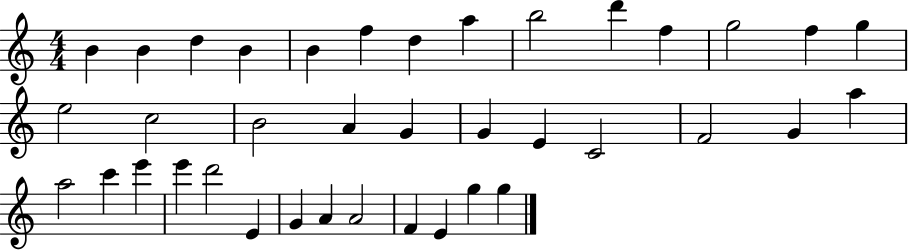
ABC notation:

X:1
T:
M:4/4
L:1/8
K:C
B2 B2 d2 B2 | B2 f2 d2 a2 | b4 d'2 f2 | g4 f2 g2 |
e4 c4 | B4 A2 G2 | G2 E2 C4 | F4 G2 a2 |
a4 c'2 e'2 | e'2 d'4 E2 | G2 A2 A4 | F2 E2 g2 g2 |]